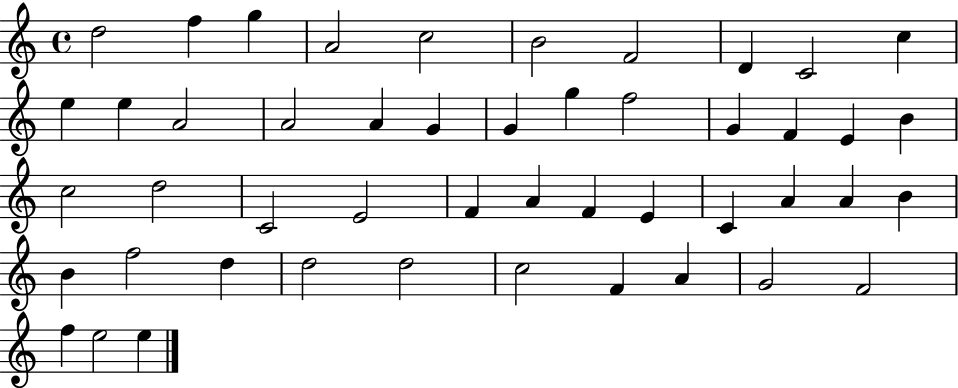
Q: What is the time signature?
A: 4/4